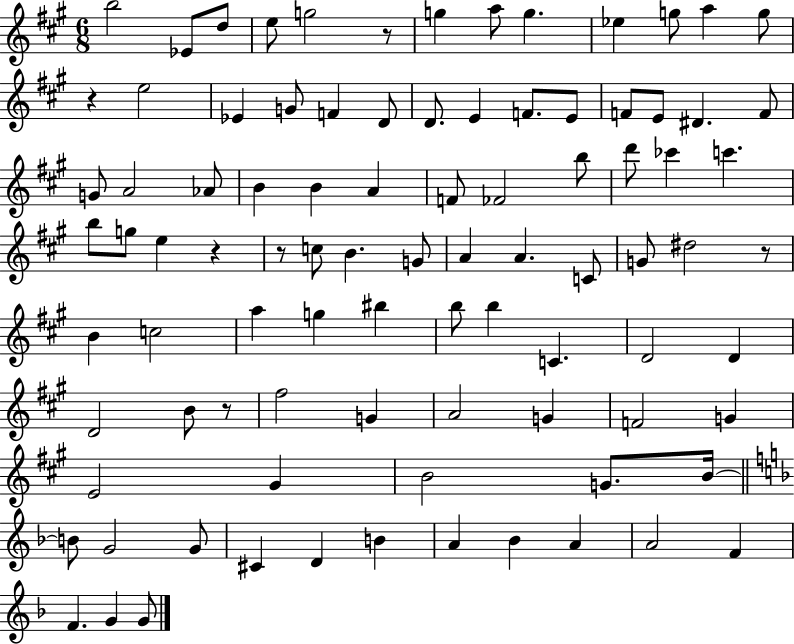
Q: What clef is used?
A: treble